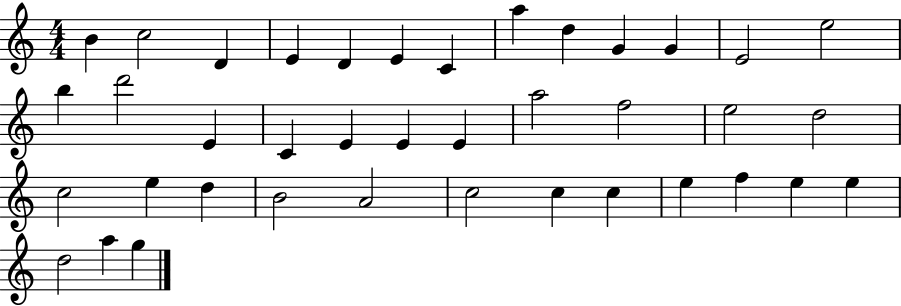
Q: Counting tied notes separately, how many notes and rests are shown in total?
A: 39